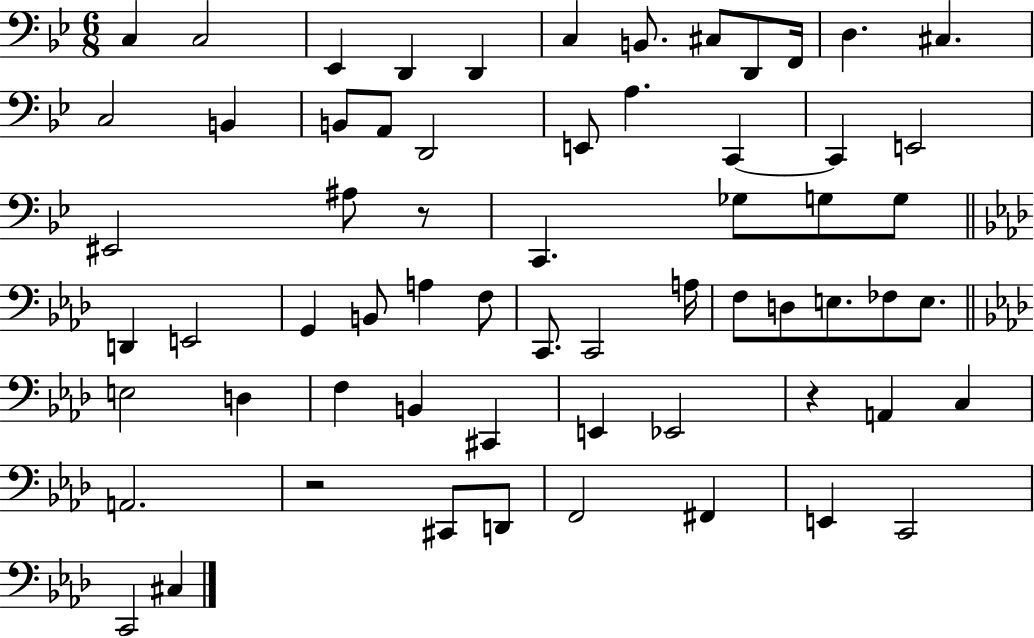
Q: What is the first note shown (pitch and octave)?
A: C3